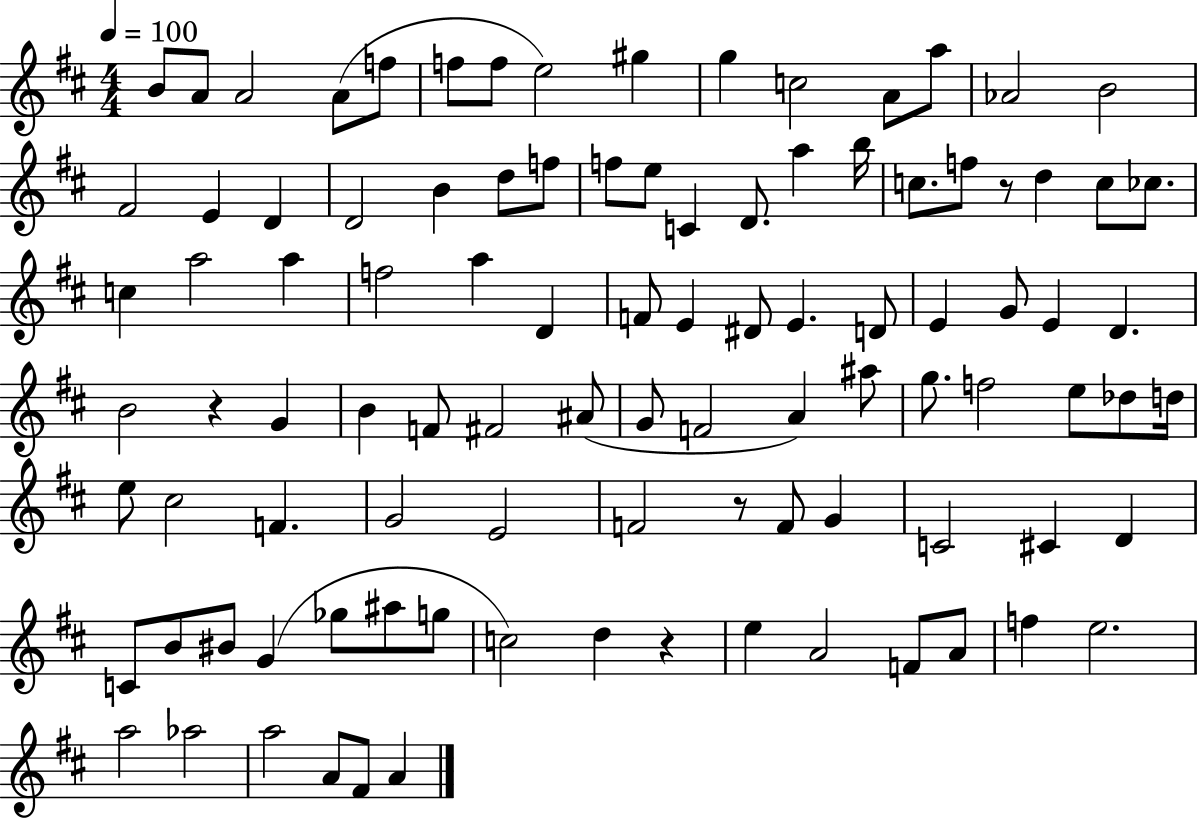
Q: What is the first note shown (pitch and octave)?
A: B4